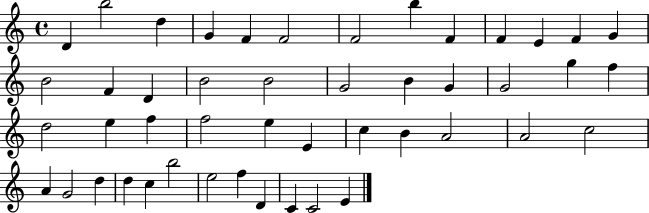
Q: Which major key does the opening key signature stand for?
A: C major